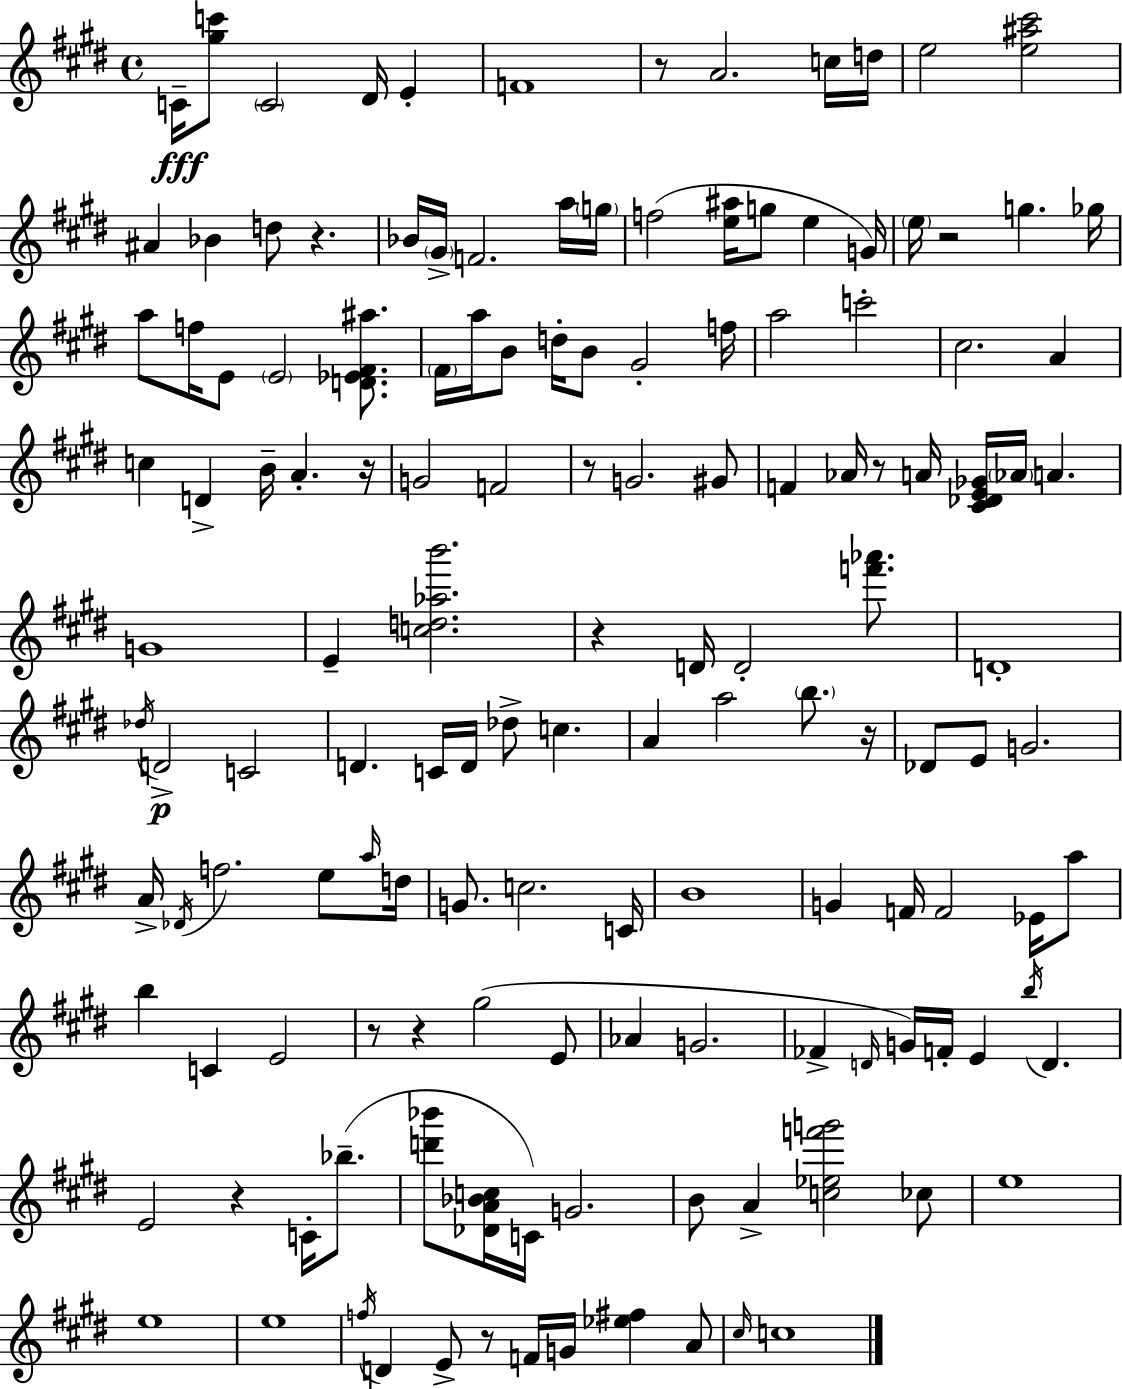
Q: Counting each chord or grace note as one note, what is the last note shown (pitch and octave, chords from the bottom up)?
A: C5